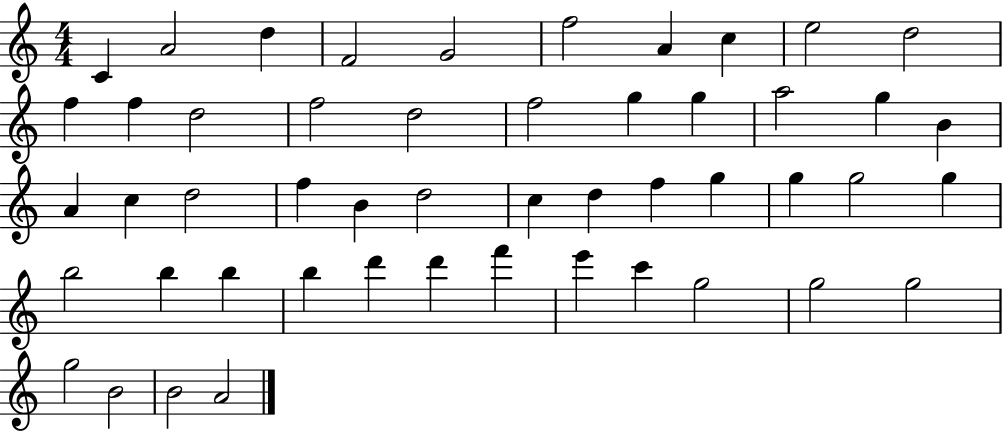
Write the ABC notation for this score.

X:1
T:
M:4/4
L:1/8
K:C
C2 A4 d2 | F4 G4 | f4 A2 c2 | e4 d4 |
f2 f2 d4 | f4 d4 | f4 g2 g2 | a4 g2 B2 |
A2 c2 d4 | f2 B2 d4 | c2 d2 f2 g2 | g2 g4 g2 |
b4 b2 b2 | b2 d'2 d'2 f'2 | e'2 c'2 g4 | g4 g4 |
g4 B4 | B4 A4 |]